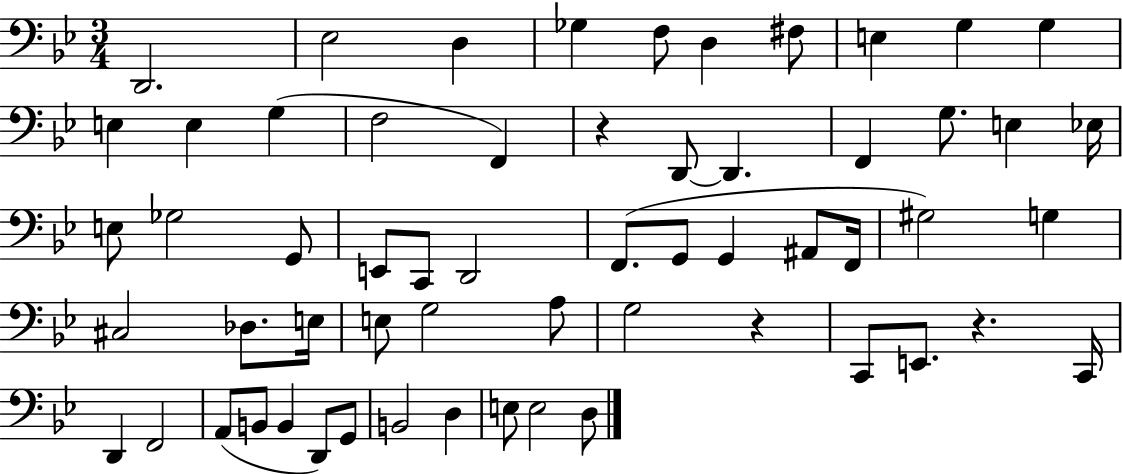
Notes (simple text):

D2/h. Eb3/h D3/q Gb3/q F3/e D3/q F#3/e E3/q G3/q G3/q E3/q E3/q G3/q F3/h F2/q R/q D2/e D2/q. F2/q G3/e. E3/q Eb3/s E3/e Gb3/h G2/e E2/e C2/e D2/h F2/e. G2/e G2/q A#2/e F2/s G#3/h G3/q C#3/h Db3/e. E3/s E3/e G3/h A3/e G3/h R/q C2/e E2/e. R/q. C2/s D2/q F2/h A2/e B2/e B2/q D2/e G2/e B2/h D3/q E3/e E3/h D3/e